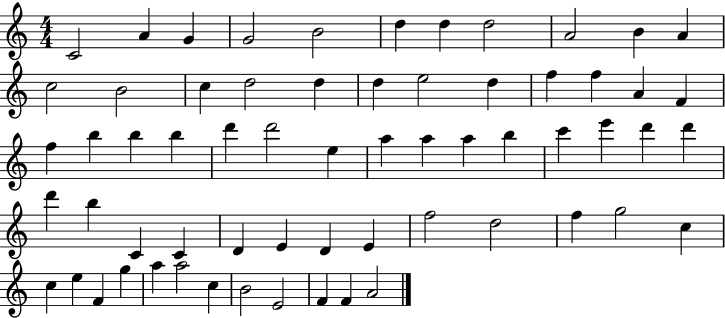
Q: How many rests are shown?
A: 0